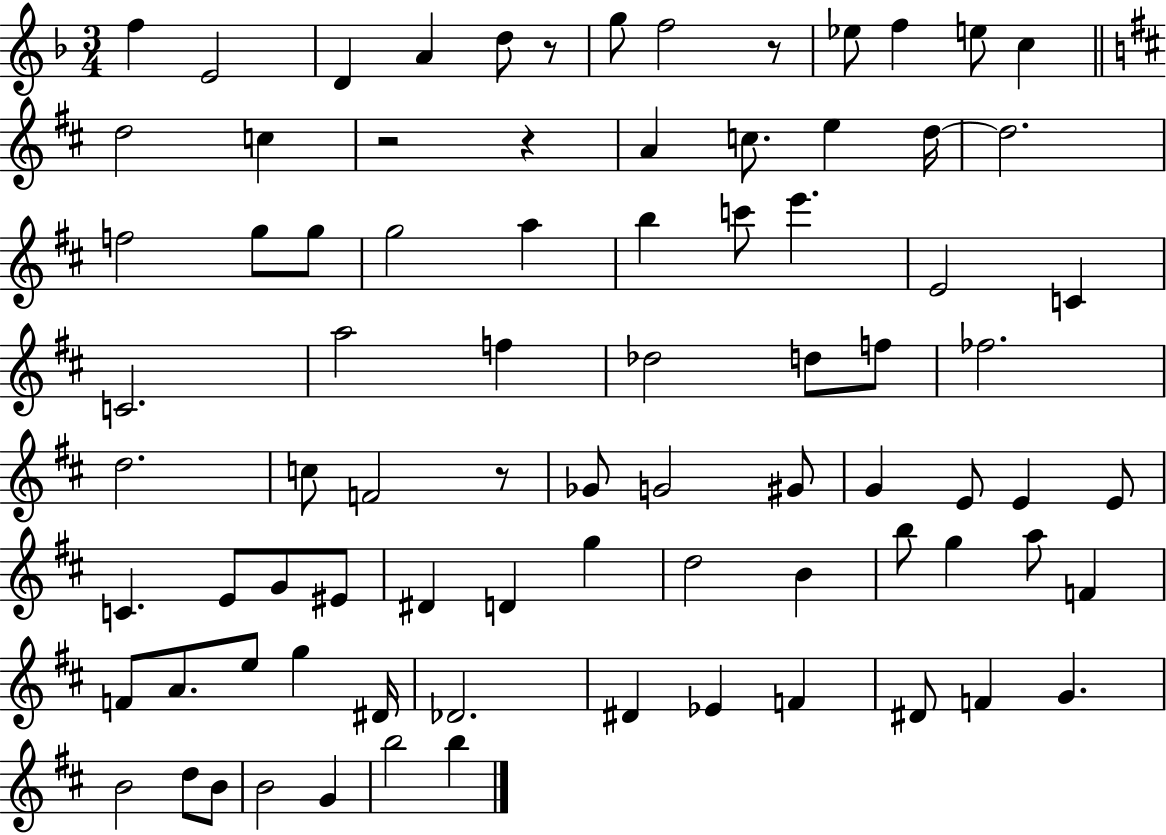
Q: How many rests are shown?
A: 5